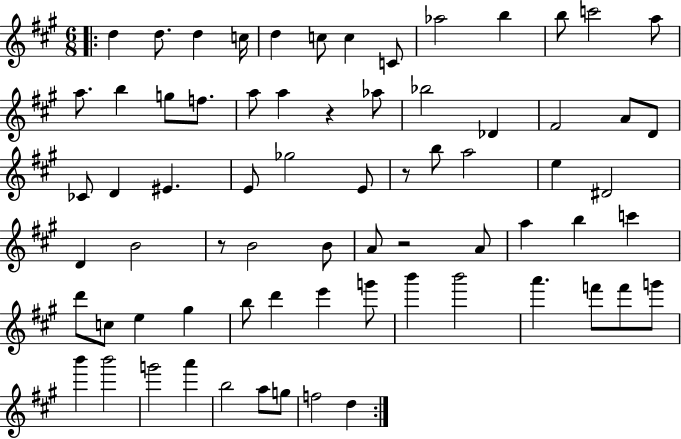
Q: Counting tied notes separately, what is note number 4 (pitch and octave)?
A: C5